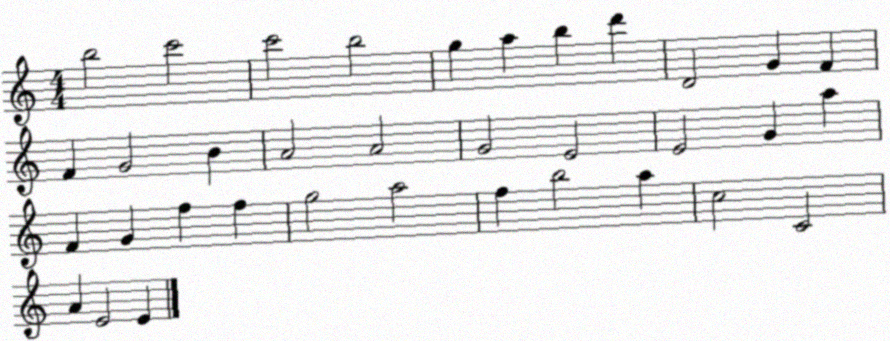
X:1
T:
M:4/4
L:1/8
K:C
b4 c'4 | c'4 b4 | g2 a2 b2 d'2 | D4 G2 F2 |
F2 G4 B2 | A4 A4 | G4 E4 | E4 G2 a2 |
F2 G2 f2 f2 | g4 a4 | f2 b4 a2 | c4 C4 |
A2 E4 E2 |]